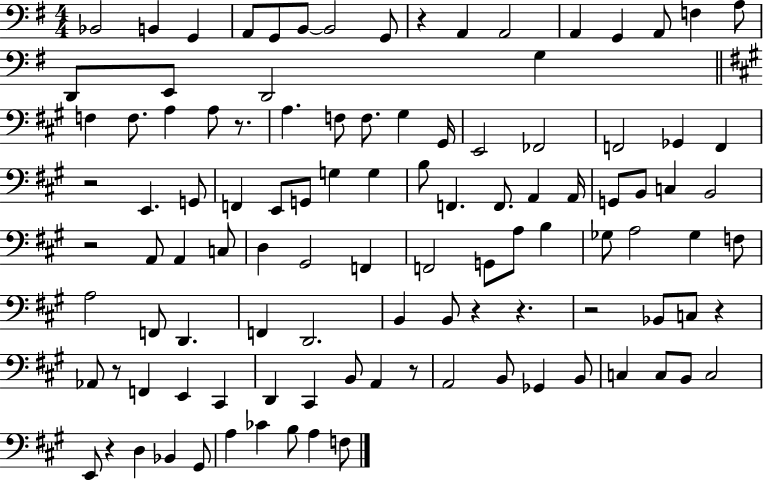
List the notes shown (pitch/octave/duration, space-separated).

Bb2/h B2/q G2/q A2/e G2/e B2/e B2/h G2/e R/q A2/q A2/h A2/q G2/q A2/e F3/q A3/e D2/e E2/e D2/h G3/q F3/q F3/e. A3/q A3/e R/e. A3/q. F3/e F3/e. G#3/q G#2/s E2/h Fb2/h F2/h Gb2/q F2/q R/h E2/q. G2/e F2/q E2/e G2/e G3/q G3/q B3/e F2/q. F2/e. A2/q A2/s G2/e B2/e C3/q B2/h R/h A2/e A2/q C3/e D3/q G#2/h F2/q F2/h G2/e A3/e B3/q Gb3/e A3/h Gb3/q F3/e A3/h F2/e D2/q. F2/q D2/h. B2/q B2/e R/q R/q. R/h Bb2/e C3/e R/q Ab2/e R/e F2/q E2/q C#2/q D2/q C#2/q B2/e A2/q R/e A2/h B2/e Gb2/q B2/e C3/q C3/e B2/e C3/h E2/e R/q D3/q Bb2/q G#2/e A3/q Cb4/q B3/e A3/q F3/e